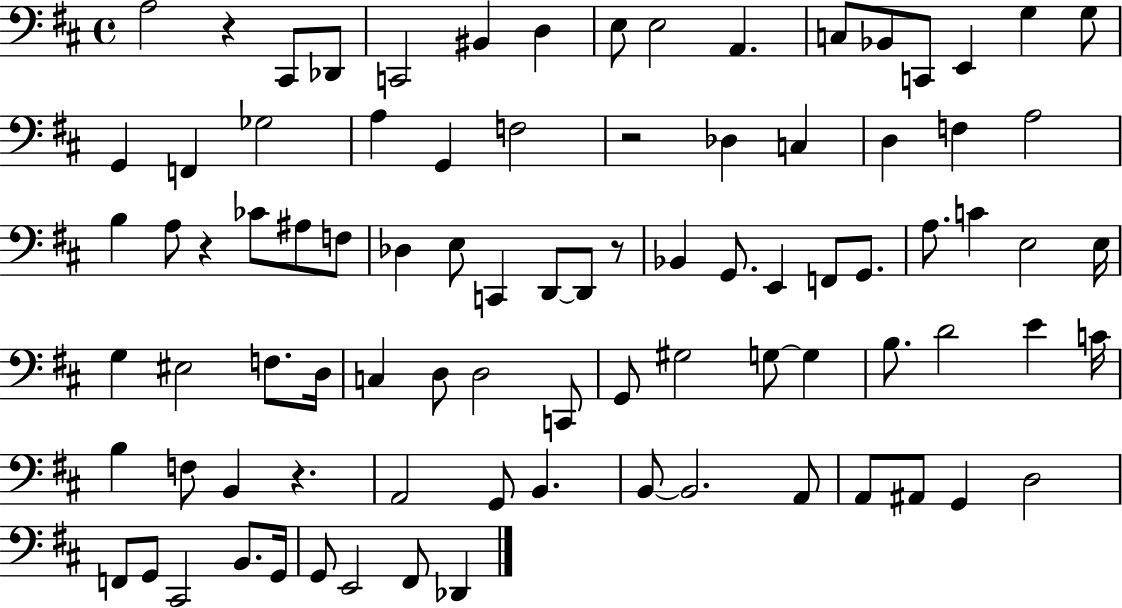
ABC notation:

X:1
T:
M:C
L:1/8
K:D clef=bass
A,4 z2 C,, _D,, | =C,,4 ^B,,2 D,2 | E, E,4 A,,3 | =C, _B,, =C,, E,,2 G,2 G, |
G,,2 =F,,2 _G,4 | A,2 G,,2 =F,4 | z4 _D,2 =C,2 | D,2 =F,2 A,4 |
B,2 A, z2 _C ^A, =F, | _D,2 E, =C,,2 =D,,- =D,, z | _B,,2 G,,3/2 E,,2 =F,, G,,3/2 | A,3/2 =C2 E,4 E,/2 |
G,2 ^E,4 =F,3/2 D,/2 | =C,2 D, D,4 =C,, | G,, ^G,4 =G,- =G,2 | B,3/2 D4 E2 =C/2 |
B,2 =F, B,,2 z3 | A,,4 G,, B,,3 | B,,- B,,6 A,, | A,, ^A,, G,,2 D,4 |
=F,, G,, C,,4 B,,3/2 G,,/2 | G,, E,,4 F,, _D,,2 |]